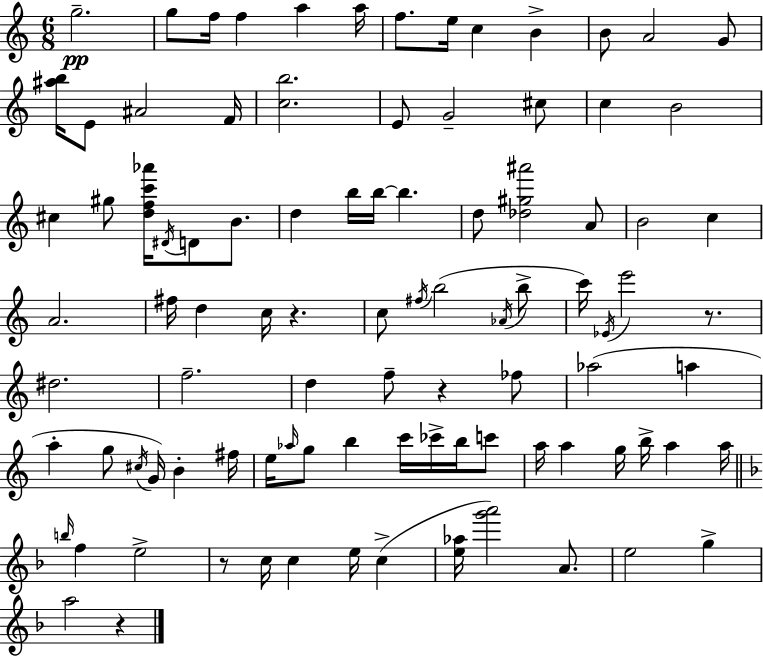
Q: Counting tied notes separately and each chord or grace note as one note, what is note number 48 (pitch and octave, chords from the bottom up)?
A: C6